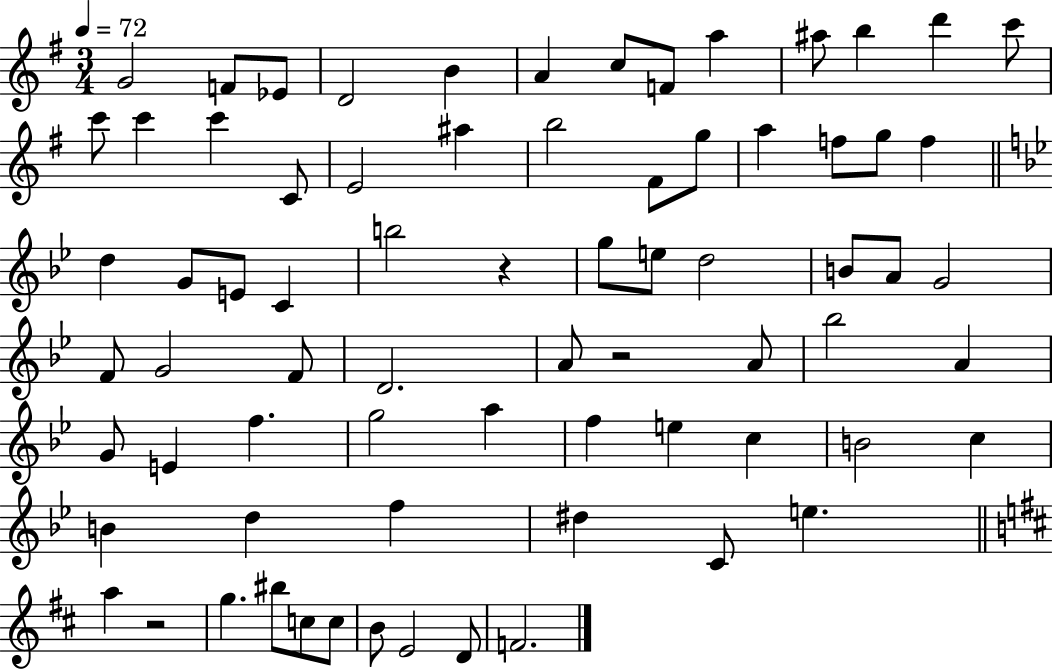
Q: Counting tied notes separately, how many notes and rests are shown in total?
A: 73